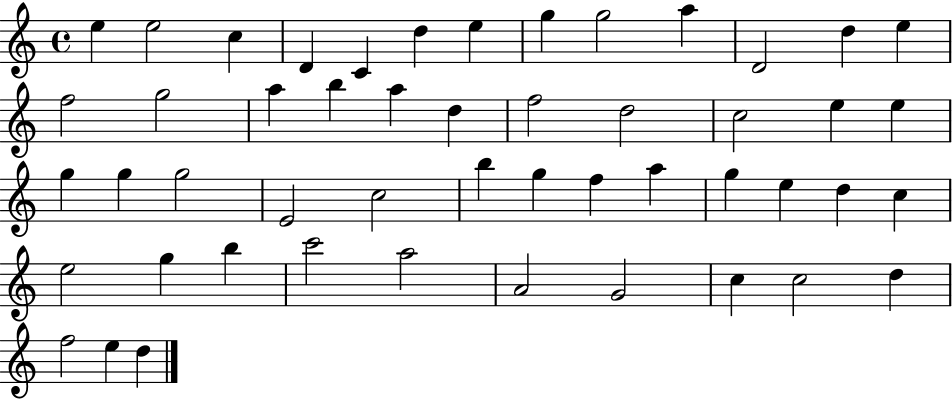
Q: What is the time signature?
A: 4/4